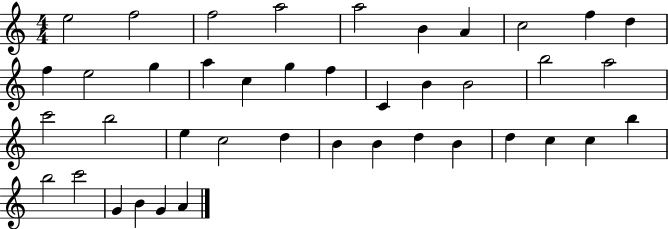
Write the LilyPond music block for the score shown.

{
  \clef treble
  \numericTimeSignature
  \time 4/4
  \key c \major
  e''2 f''2 | f''2 a''2 | a''2 b'4 a'4 | c''2 f''4 d''4 | \break f''4 e''2 g''4 | a''4 c''4 g''4 f''4 | c'4 b'4 b'2 | b''2 a''2 | \break c'''2 b''2 | e''4 c''2 d''4 | b'4 b'4 d''4 b'4 | d''4 c''4 c''4 b''4 | \break b''2 c'''2 | g'4 b'4 g'4 a'4 | \bar "|."
}